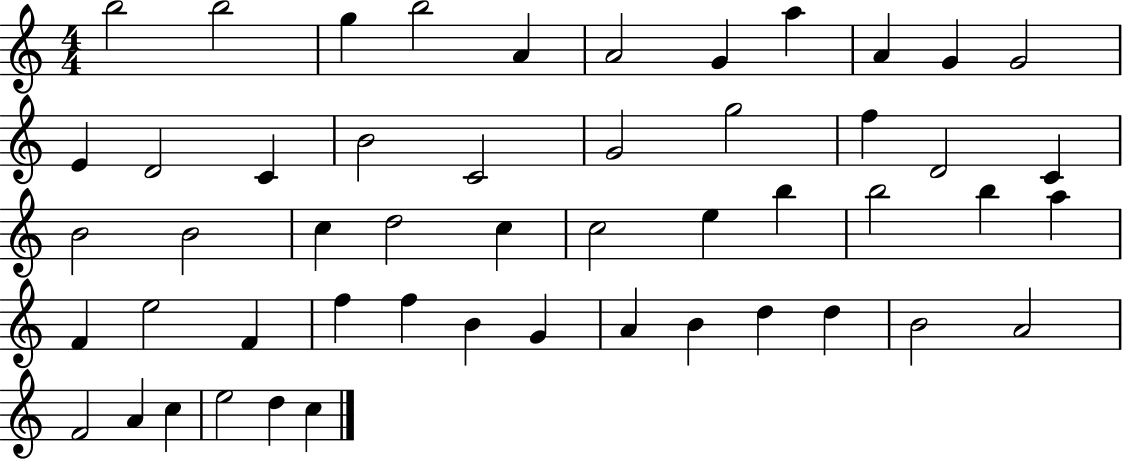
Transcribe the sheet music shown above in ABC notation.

X:1
T:
M:4/4
L:1/8
K:C
b4 b4 | g2 b4 A2 | A4 G2 a2 | A2 G2 G4 |
E2 D4 C2 | B4 C4 | G4 g4 | f2 D4 C2 |
B4 B4 | c2 d4 c2 | c4 e2 b2 | b4 b2 a2 |
F2 e4 F2 | f2 f2 B2 G2 | A2 B2 d2 d2 | B4 A4 |
F4 A2 c2 | e4 d2 c2 |]